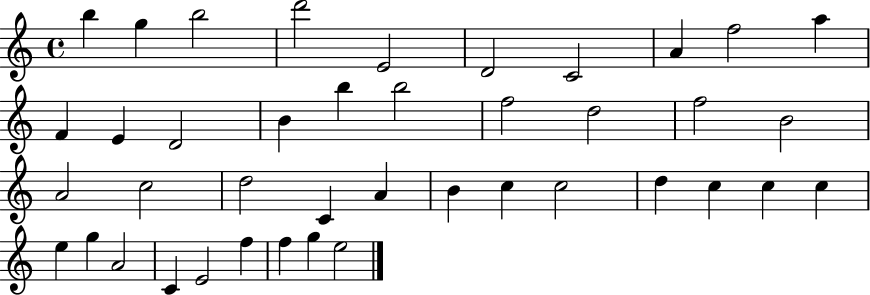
{
  \clef treble
  \time 4/4
  \defaultTimeSignature
  \key c \major
  b''4 g''4 b''2 | d'''2 e'2 | d'2 c'2 | a'4 f''2 a''4 | \break f'4 e'4 d'2 | b'4 b''4 b''2 | f''2 d''2 | f''2 b'2 | \break a'2 c''2 | d''2 c'4 a'4 | b'4 c''4 c''2 | d''4 c''4 c''4 c''4 | \break e''4 g''4 a'2 | c'4 e'2 f''4 | f''4 g''4 e''2 | \bar "|."
}